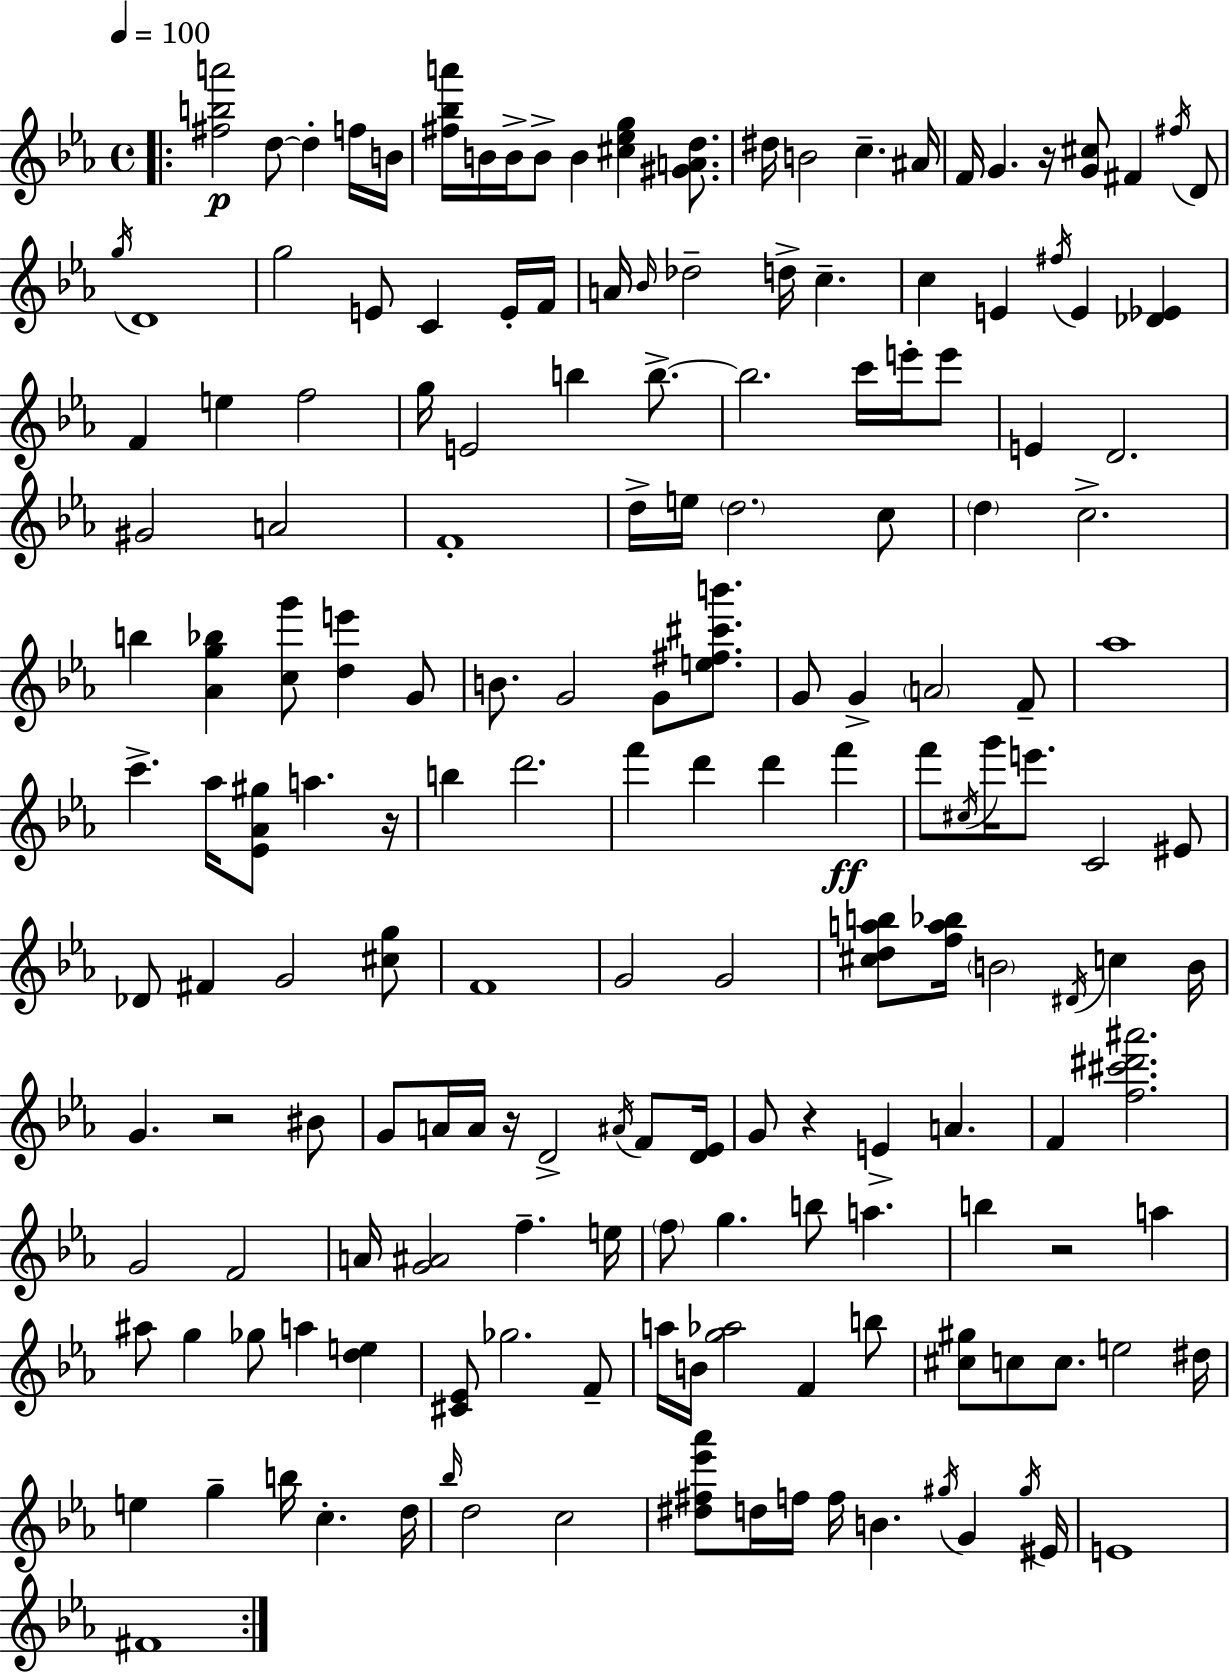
[F#5,B5,A6]/h D5/e D5/q F5/s B4/s [F#5,Bb5,A6]/s B4/s B4/s B4/e B4/q [C#5,Eb5,G5]/q [G#4,A4,D5]/e. D#5/s B4/h C5/q. A#4/s F4/s G4/q. R/s [G4,C#5]/e F#4/q {F#5/s} D4/e {G5/s} D4/w G5/h E4/e C4/q E4/s F4/s A4/s {Bb4/s} Db5/h D5/s C5/q. C5/q E4/q {F#5/s} E4/q [Db4,Eb4]/q F4/q E5/q F5/h G5/s E4/h B5/q B5/e. B5/h. C6/s E6/s E6/e E4/q D4/h. G#4/h A4/h F4/w D5/s E5/s D5/h. C5/e D5/q C5/h. B5/q [Ab4,G5,Bb5]/q [C5,G6]/e [D5,E6]/q G4/e B4/e. G4/h G4/e [E5,F#5,C#6,B6]/e. G4/e G4/q A4/h F4/e Ab5/w C6/q. Ab5/s [Eb4,Ab4,G#5]/e A5/q. R/s B5/q D6/h. F6/q D6/q D6/q F6/q F6/e {C#5/s} G6/s E6/e. C4/h E#4/e Db4/e F#4/q G4/h [C#5,G5]/e F4/w G4/h G4/h [C#5,D5,A5,B5]/e [F5,A5,Bb5]/s B4/h {D#4/s} C5/q B4/s G4/q. R/h B#4/e G4/e A4/s A4/s R/s D4/h {A#4/s} F4/e [D4,Eb4]/s G4/e R/q E4/q A4/q. F4/q [F5,C#6,D#6,A#6]/h. G4/h F4/h A4/s [G4,A#4]/h F5/q. E5/s F5/e G5/q. B5/e A5/q. B5/q R/h A5/q A#5/e G5/q Gb5/e A5/q [D5,E5]/q [C#4,Eb4]/e Gb5/h. F4/e A5/s B4/s [G5,Ab5]/h F4/q B5/e [C#5,G#5]/e C5/e C5/e. E5/h D#5/s E5/q G5/q B5/s C5/q. D5/s {Bb5/s} D5/h C5/h [D#5,F#5,Eb6,Ab6]/e D5/s F5/s F5/s B4/q. {G#5/s} G4/q {G#5/s} E#4/s E4/w F#4/w